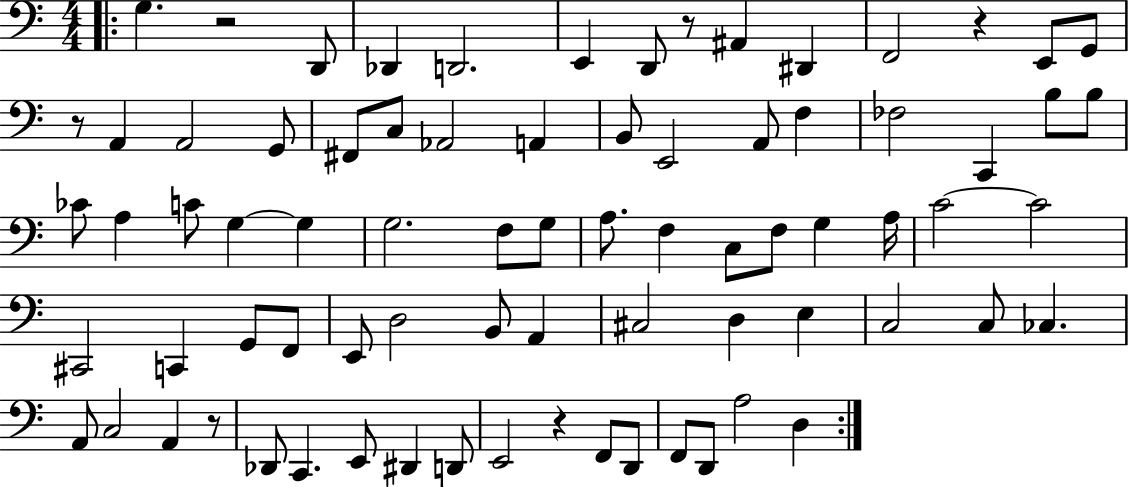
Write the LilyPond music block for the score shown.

{
  \clef bass
  \numericTimeSignature
  \time 4/4
  \key c \major
  \repeat volta 2 { \bar ".|:" g4. r2 d,8 | des,4 d,2. | e,4 d,8 r8 ais,4 dis,4 | f,2 r4 e,8 g,8 | \break r8 a,4 a,2 g,8 | fis,8 c8 aes,2 a,4 | b,8 e,2 a,8 f4 | fes2 c,4 b8 b8 | \break ces'8 a4 c'8 g4~ g4 | g2. f8 g8 | a8. f4 c8 f8 g4 a16 | c'2~ c'2 | \break cis,2 c,4 g,8 f,8 | e,8 d2 b,8 a,4 | cis2 d4 e4 | c2 c8 ces4. | \break a,8 c2 a,4 r8 | des,8 c,4. e,8 dis,4 d,8 | e,2 r4 f,8 d,8 | f,8 d,8 a2 d4 | \break }
}